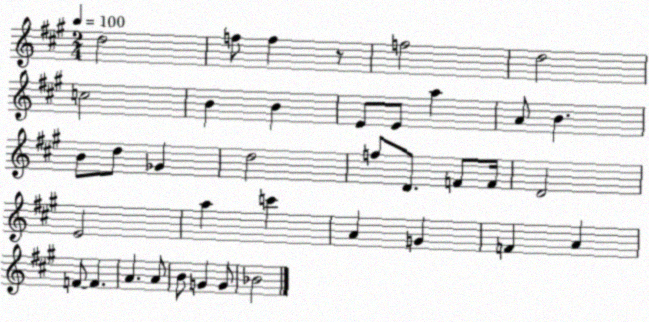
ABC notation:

X:1
T:
M:2/4
L:1/8
Q:1/4=100
K:A
d4 | =f =f2 z | =f4 | d4 |
=c4 | B2 B2 | E E a2 | A B3 |
B d _G2 | d4 | =f D3/2 =F =F/2 | D4 |
E4 | a2 =c'2 | A2 =G2 | =F2 A2 |
=F- =F3 | A3 A | B =G2 =G | _B4 |]